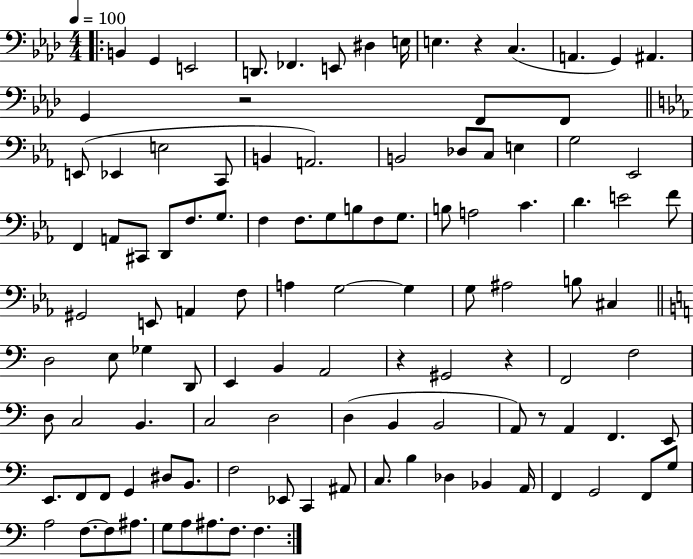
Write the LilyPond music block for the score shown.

{
  \clef bass
  \numericTimeSignature
  \time 4/4
  \key aes \major
  \tempo 4 = 100
  \repeat volta 2 { \bar ".|:" b,4 g,4 e,2 | d,8. fes,4. e,8 dis4 e16 | e4. r4 c4.( | a,4. g,4) ais,4. | \break g,4 r2 f,8 f,8 | \bar "||" \break \key ees \major e,8( ees,4 e2 c,8 | b,4 a,2.) | b,2 des8 c8 e4 | g2 ees,2 | \break f,4 a,8 cis,8 d,8 f8. g8. | f4 f8. g8 b8 f8 g8. | b8 a2 c'4. | d'4. e'2 f'8 | \break gis,2 e,8 a,4 f8 | a4 g2~ g4 | g8 ais2 b8 cis4 | \bar "||" \break \key a \minor d2 e8 ges4 d,8 | e,4 b,4 a,2 | r4 gis,2 r4 | f,2 f2 | \break d8 c2 b,4. | c2 d2 | d4( b,4 b,2 | a,8) r8 a,4 f,4. e,8 | \break e,8. f,8 f,8 g,4 dis8 b,8. | f2 ees,8 c,4 ais,8 | c8. b4 des4 bes,4 a,16 | f,4 g,2 f,8 g8 | \break a2 f8.~ f8 ais8. | g8 a8 ais8. f8. f4. | }
}